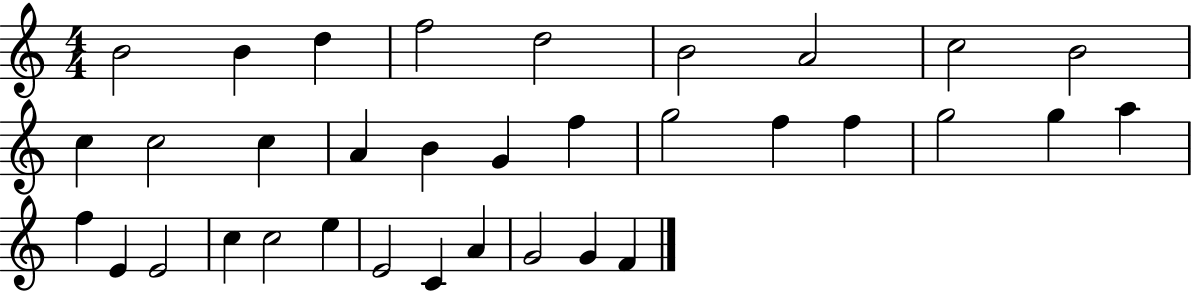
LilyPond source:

{
  \clef treble
  \numericTimeSignature
  \time 4/4
  \key c \major
  b'2 b'4 d''4 | f''2 d''2 | b'2 a'2 | c''2 b'2 | \break c''4 c''2 c''4 | a'4 b'4 g'4 f''4 | g''2 f''4 f''4 | g''2 g''4 a''4 | \break f''4 e'4 e'2 | c''4 c''2 e''4 | e'2 c'4 a'4 | g'2 g'4 f'4 | \break \bar "|."
}